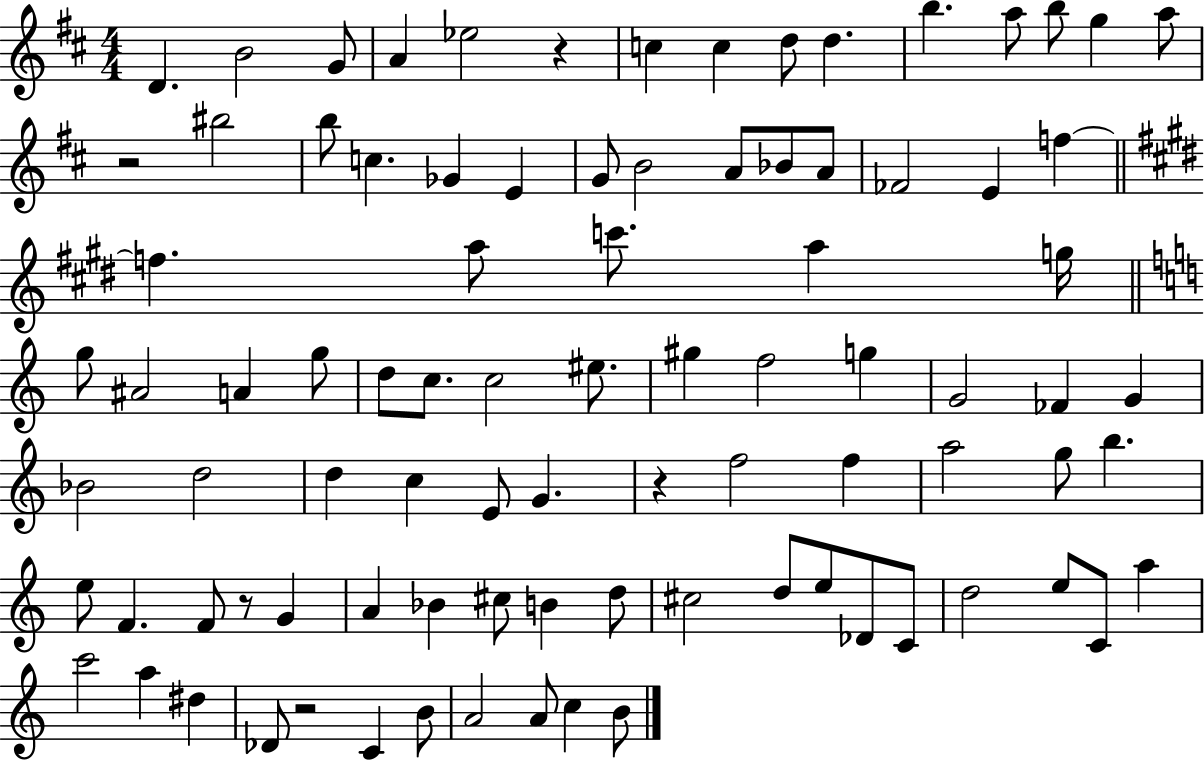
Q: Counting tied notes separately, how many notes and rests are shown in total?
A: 90